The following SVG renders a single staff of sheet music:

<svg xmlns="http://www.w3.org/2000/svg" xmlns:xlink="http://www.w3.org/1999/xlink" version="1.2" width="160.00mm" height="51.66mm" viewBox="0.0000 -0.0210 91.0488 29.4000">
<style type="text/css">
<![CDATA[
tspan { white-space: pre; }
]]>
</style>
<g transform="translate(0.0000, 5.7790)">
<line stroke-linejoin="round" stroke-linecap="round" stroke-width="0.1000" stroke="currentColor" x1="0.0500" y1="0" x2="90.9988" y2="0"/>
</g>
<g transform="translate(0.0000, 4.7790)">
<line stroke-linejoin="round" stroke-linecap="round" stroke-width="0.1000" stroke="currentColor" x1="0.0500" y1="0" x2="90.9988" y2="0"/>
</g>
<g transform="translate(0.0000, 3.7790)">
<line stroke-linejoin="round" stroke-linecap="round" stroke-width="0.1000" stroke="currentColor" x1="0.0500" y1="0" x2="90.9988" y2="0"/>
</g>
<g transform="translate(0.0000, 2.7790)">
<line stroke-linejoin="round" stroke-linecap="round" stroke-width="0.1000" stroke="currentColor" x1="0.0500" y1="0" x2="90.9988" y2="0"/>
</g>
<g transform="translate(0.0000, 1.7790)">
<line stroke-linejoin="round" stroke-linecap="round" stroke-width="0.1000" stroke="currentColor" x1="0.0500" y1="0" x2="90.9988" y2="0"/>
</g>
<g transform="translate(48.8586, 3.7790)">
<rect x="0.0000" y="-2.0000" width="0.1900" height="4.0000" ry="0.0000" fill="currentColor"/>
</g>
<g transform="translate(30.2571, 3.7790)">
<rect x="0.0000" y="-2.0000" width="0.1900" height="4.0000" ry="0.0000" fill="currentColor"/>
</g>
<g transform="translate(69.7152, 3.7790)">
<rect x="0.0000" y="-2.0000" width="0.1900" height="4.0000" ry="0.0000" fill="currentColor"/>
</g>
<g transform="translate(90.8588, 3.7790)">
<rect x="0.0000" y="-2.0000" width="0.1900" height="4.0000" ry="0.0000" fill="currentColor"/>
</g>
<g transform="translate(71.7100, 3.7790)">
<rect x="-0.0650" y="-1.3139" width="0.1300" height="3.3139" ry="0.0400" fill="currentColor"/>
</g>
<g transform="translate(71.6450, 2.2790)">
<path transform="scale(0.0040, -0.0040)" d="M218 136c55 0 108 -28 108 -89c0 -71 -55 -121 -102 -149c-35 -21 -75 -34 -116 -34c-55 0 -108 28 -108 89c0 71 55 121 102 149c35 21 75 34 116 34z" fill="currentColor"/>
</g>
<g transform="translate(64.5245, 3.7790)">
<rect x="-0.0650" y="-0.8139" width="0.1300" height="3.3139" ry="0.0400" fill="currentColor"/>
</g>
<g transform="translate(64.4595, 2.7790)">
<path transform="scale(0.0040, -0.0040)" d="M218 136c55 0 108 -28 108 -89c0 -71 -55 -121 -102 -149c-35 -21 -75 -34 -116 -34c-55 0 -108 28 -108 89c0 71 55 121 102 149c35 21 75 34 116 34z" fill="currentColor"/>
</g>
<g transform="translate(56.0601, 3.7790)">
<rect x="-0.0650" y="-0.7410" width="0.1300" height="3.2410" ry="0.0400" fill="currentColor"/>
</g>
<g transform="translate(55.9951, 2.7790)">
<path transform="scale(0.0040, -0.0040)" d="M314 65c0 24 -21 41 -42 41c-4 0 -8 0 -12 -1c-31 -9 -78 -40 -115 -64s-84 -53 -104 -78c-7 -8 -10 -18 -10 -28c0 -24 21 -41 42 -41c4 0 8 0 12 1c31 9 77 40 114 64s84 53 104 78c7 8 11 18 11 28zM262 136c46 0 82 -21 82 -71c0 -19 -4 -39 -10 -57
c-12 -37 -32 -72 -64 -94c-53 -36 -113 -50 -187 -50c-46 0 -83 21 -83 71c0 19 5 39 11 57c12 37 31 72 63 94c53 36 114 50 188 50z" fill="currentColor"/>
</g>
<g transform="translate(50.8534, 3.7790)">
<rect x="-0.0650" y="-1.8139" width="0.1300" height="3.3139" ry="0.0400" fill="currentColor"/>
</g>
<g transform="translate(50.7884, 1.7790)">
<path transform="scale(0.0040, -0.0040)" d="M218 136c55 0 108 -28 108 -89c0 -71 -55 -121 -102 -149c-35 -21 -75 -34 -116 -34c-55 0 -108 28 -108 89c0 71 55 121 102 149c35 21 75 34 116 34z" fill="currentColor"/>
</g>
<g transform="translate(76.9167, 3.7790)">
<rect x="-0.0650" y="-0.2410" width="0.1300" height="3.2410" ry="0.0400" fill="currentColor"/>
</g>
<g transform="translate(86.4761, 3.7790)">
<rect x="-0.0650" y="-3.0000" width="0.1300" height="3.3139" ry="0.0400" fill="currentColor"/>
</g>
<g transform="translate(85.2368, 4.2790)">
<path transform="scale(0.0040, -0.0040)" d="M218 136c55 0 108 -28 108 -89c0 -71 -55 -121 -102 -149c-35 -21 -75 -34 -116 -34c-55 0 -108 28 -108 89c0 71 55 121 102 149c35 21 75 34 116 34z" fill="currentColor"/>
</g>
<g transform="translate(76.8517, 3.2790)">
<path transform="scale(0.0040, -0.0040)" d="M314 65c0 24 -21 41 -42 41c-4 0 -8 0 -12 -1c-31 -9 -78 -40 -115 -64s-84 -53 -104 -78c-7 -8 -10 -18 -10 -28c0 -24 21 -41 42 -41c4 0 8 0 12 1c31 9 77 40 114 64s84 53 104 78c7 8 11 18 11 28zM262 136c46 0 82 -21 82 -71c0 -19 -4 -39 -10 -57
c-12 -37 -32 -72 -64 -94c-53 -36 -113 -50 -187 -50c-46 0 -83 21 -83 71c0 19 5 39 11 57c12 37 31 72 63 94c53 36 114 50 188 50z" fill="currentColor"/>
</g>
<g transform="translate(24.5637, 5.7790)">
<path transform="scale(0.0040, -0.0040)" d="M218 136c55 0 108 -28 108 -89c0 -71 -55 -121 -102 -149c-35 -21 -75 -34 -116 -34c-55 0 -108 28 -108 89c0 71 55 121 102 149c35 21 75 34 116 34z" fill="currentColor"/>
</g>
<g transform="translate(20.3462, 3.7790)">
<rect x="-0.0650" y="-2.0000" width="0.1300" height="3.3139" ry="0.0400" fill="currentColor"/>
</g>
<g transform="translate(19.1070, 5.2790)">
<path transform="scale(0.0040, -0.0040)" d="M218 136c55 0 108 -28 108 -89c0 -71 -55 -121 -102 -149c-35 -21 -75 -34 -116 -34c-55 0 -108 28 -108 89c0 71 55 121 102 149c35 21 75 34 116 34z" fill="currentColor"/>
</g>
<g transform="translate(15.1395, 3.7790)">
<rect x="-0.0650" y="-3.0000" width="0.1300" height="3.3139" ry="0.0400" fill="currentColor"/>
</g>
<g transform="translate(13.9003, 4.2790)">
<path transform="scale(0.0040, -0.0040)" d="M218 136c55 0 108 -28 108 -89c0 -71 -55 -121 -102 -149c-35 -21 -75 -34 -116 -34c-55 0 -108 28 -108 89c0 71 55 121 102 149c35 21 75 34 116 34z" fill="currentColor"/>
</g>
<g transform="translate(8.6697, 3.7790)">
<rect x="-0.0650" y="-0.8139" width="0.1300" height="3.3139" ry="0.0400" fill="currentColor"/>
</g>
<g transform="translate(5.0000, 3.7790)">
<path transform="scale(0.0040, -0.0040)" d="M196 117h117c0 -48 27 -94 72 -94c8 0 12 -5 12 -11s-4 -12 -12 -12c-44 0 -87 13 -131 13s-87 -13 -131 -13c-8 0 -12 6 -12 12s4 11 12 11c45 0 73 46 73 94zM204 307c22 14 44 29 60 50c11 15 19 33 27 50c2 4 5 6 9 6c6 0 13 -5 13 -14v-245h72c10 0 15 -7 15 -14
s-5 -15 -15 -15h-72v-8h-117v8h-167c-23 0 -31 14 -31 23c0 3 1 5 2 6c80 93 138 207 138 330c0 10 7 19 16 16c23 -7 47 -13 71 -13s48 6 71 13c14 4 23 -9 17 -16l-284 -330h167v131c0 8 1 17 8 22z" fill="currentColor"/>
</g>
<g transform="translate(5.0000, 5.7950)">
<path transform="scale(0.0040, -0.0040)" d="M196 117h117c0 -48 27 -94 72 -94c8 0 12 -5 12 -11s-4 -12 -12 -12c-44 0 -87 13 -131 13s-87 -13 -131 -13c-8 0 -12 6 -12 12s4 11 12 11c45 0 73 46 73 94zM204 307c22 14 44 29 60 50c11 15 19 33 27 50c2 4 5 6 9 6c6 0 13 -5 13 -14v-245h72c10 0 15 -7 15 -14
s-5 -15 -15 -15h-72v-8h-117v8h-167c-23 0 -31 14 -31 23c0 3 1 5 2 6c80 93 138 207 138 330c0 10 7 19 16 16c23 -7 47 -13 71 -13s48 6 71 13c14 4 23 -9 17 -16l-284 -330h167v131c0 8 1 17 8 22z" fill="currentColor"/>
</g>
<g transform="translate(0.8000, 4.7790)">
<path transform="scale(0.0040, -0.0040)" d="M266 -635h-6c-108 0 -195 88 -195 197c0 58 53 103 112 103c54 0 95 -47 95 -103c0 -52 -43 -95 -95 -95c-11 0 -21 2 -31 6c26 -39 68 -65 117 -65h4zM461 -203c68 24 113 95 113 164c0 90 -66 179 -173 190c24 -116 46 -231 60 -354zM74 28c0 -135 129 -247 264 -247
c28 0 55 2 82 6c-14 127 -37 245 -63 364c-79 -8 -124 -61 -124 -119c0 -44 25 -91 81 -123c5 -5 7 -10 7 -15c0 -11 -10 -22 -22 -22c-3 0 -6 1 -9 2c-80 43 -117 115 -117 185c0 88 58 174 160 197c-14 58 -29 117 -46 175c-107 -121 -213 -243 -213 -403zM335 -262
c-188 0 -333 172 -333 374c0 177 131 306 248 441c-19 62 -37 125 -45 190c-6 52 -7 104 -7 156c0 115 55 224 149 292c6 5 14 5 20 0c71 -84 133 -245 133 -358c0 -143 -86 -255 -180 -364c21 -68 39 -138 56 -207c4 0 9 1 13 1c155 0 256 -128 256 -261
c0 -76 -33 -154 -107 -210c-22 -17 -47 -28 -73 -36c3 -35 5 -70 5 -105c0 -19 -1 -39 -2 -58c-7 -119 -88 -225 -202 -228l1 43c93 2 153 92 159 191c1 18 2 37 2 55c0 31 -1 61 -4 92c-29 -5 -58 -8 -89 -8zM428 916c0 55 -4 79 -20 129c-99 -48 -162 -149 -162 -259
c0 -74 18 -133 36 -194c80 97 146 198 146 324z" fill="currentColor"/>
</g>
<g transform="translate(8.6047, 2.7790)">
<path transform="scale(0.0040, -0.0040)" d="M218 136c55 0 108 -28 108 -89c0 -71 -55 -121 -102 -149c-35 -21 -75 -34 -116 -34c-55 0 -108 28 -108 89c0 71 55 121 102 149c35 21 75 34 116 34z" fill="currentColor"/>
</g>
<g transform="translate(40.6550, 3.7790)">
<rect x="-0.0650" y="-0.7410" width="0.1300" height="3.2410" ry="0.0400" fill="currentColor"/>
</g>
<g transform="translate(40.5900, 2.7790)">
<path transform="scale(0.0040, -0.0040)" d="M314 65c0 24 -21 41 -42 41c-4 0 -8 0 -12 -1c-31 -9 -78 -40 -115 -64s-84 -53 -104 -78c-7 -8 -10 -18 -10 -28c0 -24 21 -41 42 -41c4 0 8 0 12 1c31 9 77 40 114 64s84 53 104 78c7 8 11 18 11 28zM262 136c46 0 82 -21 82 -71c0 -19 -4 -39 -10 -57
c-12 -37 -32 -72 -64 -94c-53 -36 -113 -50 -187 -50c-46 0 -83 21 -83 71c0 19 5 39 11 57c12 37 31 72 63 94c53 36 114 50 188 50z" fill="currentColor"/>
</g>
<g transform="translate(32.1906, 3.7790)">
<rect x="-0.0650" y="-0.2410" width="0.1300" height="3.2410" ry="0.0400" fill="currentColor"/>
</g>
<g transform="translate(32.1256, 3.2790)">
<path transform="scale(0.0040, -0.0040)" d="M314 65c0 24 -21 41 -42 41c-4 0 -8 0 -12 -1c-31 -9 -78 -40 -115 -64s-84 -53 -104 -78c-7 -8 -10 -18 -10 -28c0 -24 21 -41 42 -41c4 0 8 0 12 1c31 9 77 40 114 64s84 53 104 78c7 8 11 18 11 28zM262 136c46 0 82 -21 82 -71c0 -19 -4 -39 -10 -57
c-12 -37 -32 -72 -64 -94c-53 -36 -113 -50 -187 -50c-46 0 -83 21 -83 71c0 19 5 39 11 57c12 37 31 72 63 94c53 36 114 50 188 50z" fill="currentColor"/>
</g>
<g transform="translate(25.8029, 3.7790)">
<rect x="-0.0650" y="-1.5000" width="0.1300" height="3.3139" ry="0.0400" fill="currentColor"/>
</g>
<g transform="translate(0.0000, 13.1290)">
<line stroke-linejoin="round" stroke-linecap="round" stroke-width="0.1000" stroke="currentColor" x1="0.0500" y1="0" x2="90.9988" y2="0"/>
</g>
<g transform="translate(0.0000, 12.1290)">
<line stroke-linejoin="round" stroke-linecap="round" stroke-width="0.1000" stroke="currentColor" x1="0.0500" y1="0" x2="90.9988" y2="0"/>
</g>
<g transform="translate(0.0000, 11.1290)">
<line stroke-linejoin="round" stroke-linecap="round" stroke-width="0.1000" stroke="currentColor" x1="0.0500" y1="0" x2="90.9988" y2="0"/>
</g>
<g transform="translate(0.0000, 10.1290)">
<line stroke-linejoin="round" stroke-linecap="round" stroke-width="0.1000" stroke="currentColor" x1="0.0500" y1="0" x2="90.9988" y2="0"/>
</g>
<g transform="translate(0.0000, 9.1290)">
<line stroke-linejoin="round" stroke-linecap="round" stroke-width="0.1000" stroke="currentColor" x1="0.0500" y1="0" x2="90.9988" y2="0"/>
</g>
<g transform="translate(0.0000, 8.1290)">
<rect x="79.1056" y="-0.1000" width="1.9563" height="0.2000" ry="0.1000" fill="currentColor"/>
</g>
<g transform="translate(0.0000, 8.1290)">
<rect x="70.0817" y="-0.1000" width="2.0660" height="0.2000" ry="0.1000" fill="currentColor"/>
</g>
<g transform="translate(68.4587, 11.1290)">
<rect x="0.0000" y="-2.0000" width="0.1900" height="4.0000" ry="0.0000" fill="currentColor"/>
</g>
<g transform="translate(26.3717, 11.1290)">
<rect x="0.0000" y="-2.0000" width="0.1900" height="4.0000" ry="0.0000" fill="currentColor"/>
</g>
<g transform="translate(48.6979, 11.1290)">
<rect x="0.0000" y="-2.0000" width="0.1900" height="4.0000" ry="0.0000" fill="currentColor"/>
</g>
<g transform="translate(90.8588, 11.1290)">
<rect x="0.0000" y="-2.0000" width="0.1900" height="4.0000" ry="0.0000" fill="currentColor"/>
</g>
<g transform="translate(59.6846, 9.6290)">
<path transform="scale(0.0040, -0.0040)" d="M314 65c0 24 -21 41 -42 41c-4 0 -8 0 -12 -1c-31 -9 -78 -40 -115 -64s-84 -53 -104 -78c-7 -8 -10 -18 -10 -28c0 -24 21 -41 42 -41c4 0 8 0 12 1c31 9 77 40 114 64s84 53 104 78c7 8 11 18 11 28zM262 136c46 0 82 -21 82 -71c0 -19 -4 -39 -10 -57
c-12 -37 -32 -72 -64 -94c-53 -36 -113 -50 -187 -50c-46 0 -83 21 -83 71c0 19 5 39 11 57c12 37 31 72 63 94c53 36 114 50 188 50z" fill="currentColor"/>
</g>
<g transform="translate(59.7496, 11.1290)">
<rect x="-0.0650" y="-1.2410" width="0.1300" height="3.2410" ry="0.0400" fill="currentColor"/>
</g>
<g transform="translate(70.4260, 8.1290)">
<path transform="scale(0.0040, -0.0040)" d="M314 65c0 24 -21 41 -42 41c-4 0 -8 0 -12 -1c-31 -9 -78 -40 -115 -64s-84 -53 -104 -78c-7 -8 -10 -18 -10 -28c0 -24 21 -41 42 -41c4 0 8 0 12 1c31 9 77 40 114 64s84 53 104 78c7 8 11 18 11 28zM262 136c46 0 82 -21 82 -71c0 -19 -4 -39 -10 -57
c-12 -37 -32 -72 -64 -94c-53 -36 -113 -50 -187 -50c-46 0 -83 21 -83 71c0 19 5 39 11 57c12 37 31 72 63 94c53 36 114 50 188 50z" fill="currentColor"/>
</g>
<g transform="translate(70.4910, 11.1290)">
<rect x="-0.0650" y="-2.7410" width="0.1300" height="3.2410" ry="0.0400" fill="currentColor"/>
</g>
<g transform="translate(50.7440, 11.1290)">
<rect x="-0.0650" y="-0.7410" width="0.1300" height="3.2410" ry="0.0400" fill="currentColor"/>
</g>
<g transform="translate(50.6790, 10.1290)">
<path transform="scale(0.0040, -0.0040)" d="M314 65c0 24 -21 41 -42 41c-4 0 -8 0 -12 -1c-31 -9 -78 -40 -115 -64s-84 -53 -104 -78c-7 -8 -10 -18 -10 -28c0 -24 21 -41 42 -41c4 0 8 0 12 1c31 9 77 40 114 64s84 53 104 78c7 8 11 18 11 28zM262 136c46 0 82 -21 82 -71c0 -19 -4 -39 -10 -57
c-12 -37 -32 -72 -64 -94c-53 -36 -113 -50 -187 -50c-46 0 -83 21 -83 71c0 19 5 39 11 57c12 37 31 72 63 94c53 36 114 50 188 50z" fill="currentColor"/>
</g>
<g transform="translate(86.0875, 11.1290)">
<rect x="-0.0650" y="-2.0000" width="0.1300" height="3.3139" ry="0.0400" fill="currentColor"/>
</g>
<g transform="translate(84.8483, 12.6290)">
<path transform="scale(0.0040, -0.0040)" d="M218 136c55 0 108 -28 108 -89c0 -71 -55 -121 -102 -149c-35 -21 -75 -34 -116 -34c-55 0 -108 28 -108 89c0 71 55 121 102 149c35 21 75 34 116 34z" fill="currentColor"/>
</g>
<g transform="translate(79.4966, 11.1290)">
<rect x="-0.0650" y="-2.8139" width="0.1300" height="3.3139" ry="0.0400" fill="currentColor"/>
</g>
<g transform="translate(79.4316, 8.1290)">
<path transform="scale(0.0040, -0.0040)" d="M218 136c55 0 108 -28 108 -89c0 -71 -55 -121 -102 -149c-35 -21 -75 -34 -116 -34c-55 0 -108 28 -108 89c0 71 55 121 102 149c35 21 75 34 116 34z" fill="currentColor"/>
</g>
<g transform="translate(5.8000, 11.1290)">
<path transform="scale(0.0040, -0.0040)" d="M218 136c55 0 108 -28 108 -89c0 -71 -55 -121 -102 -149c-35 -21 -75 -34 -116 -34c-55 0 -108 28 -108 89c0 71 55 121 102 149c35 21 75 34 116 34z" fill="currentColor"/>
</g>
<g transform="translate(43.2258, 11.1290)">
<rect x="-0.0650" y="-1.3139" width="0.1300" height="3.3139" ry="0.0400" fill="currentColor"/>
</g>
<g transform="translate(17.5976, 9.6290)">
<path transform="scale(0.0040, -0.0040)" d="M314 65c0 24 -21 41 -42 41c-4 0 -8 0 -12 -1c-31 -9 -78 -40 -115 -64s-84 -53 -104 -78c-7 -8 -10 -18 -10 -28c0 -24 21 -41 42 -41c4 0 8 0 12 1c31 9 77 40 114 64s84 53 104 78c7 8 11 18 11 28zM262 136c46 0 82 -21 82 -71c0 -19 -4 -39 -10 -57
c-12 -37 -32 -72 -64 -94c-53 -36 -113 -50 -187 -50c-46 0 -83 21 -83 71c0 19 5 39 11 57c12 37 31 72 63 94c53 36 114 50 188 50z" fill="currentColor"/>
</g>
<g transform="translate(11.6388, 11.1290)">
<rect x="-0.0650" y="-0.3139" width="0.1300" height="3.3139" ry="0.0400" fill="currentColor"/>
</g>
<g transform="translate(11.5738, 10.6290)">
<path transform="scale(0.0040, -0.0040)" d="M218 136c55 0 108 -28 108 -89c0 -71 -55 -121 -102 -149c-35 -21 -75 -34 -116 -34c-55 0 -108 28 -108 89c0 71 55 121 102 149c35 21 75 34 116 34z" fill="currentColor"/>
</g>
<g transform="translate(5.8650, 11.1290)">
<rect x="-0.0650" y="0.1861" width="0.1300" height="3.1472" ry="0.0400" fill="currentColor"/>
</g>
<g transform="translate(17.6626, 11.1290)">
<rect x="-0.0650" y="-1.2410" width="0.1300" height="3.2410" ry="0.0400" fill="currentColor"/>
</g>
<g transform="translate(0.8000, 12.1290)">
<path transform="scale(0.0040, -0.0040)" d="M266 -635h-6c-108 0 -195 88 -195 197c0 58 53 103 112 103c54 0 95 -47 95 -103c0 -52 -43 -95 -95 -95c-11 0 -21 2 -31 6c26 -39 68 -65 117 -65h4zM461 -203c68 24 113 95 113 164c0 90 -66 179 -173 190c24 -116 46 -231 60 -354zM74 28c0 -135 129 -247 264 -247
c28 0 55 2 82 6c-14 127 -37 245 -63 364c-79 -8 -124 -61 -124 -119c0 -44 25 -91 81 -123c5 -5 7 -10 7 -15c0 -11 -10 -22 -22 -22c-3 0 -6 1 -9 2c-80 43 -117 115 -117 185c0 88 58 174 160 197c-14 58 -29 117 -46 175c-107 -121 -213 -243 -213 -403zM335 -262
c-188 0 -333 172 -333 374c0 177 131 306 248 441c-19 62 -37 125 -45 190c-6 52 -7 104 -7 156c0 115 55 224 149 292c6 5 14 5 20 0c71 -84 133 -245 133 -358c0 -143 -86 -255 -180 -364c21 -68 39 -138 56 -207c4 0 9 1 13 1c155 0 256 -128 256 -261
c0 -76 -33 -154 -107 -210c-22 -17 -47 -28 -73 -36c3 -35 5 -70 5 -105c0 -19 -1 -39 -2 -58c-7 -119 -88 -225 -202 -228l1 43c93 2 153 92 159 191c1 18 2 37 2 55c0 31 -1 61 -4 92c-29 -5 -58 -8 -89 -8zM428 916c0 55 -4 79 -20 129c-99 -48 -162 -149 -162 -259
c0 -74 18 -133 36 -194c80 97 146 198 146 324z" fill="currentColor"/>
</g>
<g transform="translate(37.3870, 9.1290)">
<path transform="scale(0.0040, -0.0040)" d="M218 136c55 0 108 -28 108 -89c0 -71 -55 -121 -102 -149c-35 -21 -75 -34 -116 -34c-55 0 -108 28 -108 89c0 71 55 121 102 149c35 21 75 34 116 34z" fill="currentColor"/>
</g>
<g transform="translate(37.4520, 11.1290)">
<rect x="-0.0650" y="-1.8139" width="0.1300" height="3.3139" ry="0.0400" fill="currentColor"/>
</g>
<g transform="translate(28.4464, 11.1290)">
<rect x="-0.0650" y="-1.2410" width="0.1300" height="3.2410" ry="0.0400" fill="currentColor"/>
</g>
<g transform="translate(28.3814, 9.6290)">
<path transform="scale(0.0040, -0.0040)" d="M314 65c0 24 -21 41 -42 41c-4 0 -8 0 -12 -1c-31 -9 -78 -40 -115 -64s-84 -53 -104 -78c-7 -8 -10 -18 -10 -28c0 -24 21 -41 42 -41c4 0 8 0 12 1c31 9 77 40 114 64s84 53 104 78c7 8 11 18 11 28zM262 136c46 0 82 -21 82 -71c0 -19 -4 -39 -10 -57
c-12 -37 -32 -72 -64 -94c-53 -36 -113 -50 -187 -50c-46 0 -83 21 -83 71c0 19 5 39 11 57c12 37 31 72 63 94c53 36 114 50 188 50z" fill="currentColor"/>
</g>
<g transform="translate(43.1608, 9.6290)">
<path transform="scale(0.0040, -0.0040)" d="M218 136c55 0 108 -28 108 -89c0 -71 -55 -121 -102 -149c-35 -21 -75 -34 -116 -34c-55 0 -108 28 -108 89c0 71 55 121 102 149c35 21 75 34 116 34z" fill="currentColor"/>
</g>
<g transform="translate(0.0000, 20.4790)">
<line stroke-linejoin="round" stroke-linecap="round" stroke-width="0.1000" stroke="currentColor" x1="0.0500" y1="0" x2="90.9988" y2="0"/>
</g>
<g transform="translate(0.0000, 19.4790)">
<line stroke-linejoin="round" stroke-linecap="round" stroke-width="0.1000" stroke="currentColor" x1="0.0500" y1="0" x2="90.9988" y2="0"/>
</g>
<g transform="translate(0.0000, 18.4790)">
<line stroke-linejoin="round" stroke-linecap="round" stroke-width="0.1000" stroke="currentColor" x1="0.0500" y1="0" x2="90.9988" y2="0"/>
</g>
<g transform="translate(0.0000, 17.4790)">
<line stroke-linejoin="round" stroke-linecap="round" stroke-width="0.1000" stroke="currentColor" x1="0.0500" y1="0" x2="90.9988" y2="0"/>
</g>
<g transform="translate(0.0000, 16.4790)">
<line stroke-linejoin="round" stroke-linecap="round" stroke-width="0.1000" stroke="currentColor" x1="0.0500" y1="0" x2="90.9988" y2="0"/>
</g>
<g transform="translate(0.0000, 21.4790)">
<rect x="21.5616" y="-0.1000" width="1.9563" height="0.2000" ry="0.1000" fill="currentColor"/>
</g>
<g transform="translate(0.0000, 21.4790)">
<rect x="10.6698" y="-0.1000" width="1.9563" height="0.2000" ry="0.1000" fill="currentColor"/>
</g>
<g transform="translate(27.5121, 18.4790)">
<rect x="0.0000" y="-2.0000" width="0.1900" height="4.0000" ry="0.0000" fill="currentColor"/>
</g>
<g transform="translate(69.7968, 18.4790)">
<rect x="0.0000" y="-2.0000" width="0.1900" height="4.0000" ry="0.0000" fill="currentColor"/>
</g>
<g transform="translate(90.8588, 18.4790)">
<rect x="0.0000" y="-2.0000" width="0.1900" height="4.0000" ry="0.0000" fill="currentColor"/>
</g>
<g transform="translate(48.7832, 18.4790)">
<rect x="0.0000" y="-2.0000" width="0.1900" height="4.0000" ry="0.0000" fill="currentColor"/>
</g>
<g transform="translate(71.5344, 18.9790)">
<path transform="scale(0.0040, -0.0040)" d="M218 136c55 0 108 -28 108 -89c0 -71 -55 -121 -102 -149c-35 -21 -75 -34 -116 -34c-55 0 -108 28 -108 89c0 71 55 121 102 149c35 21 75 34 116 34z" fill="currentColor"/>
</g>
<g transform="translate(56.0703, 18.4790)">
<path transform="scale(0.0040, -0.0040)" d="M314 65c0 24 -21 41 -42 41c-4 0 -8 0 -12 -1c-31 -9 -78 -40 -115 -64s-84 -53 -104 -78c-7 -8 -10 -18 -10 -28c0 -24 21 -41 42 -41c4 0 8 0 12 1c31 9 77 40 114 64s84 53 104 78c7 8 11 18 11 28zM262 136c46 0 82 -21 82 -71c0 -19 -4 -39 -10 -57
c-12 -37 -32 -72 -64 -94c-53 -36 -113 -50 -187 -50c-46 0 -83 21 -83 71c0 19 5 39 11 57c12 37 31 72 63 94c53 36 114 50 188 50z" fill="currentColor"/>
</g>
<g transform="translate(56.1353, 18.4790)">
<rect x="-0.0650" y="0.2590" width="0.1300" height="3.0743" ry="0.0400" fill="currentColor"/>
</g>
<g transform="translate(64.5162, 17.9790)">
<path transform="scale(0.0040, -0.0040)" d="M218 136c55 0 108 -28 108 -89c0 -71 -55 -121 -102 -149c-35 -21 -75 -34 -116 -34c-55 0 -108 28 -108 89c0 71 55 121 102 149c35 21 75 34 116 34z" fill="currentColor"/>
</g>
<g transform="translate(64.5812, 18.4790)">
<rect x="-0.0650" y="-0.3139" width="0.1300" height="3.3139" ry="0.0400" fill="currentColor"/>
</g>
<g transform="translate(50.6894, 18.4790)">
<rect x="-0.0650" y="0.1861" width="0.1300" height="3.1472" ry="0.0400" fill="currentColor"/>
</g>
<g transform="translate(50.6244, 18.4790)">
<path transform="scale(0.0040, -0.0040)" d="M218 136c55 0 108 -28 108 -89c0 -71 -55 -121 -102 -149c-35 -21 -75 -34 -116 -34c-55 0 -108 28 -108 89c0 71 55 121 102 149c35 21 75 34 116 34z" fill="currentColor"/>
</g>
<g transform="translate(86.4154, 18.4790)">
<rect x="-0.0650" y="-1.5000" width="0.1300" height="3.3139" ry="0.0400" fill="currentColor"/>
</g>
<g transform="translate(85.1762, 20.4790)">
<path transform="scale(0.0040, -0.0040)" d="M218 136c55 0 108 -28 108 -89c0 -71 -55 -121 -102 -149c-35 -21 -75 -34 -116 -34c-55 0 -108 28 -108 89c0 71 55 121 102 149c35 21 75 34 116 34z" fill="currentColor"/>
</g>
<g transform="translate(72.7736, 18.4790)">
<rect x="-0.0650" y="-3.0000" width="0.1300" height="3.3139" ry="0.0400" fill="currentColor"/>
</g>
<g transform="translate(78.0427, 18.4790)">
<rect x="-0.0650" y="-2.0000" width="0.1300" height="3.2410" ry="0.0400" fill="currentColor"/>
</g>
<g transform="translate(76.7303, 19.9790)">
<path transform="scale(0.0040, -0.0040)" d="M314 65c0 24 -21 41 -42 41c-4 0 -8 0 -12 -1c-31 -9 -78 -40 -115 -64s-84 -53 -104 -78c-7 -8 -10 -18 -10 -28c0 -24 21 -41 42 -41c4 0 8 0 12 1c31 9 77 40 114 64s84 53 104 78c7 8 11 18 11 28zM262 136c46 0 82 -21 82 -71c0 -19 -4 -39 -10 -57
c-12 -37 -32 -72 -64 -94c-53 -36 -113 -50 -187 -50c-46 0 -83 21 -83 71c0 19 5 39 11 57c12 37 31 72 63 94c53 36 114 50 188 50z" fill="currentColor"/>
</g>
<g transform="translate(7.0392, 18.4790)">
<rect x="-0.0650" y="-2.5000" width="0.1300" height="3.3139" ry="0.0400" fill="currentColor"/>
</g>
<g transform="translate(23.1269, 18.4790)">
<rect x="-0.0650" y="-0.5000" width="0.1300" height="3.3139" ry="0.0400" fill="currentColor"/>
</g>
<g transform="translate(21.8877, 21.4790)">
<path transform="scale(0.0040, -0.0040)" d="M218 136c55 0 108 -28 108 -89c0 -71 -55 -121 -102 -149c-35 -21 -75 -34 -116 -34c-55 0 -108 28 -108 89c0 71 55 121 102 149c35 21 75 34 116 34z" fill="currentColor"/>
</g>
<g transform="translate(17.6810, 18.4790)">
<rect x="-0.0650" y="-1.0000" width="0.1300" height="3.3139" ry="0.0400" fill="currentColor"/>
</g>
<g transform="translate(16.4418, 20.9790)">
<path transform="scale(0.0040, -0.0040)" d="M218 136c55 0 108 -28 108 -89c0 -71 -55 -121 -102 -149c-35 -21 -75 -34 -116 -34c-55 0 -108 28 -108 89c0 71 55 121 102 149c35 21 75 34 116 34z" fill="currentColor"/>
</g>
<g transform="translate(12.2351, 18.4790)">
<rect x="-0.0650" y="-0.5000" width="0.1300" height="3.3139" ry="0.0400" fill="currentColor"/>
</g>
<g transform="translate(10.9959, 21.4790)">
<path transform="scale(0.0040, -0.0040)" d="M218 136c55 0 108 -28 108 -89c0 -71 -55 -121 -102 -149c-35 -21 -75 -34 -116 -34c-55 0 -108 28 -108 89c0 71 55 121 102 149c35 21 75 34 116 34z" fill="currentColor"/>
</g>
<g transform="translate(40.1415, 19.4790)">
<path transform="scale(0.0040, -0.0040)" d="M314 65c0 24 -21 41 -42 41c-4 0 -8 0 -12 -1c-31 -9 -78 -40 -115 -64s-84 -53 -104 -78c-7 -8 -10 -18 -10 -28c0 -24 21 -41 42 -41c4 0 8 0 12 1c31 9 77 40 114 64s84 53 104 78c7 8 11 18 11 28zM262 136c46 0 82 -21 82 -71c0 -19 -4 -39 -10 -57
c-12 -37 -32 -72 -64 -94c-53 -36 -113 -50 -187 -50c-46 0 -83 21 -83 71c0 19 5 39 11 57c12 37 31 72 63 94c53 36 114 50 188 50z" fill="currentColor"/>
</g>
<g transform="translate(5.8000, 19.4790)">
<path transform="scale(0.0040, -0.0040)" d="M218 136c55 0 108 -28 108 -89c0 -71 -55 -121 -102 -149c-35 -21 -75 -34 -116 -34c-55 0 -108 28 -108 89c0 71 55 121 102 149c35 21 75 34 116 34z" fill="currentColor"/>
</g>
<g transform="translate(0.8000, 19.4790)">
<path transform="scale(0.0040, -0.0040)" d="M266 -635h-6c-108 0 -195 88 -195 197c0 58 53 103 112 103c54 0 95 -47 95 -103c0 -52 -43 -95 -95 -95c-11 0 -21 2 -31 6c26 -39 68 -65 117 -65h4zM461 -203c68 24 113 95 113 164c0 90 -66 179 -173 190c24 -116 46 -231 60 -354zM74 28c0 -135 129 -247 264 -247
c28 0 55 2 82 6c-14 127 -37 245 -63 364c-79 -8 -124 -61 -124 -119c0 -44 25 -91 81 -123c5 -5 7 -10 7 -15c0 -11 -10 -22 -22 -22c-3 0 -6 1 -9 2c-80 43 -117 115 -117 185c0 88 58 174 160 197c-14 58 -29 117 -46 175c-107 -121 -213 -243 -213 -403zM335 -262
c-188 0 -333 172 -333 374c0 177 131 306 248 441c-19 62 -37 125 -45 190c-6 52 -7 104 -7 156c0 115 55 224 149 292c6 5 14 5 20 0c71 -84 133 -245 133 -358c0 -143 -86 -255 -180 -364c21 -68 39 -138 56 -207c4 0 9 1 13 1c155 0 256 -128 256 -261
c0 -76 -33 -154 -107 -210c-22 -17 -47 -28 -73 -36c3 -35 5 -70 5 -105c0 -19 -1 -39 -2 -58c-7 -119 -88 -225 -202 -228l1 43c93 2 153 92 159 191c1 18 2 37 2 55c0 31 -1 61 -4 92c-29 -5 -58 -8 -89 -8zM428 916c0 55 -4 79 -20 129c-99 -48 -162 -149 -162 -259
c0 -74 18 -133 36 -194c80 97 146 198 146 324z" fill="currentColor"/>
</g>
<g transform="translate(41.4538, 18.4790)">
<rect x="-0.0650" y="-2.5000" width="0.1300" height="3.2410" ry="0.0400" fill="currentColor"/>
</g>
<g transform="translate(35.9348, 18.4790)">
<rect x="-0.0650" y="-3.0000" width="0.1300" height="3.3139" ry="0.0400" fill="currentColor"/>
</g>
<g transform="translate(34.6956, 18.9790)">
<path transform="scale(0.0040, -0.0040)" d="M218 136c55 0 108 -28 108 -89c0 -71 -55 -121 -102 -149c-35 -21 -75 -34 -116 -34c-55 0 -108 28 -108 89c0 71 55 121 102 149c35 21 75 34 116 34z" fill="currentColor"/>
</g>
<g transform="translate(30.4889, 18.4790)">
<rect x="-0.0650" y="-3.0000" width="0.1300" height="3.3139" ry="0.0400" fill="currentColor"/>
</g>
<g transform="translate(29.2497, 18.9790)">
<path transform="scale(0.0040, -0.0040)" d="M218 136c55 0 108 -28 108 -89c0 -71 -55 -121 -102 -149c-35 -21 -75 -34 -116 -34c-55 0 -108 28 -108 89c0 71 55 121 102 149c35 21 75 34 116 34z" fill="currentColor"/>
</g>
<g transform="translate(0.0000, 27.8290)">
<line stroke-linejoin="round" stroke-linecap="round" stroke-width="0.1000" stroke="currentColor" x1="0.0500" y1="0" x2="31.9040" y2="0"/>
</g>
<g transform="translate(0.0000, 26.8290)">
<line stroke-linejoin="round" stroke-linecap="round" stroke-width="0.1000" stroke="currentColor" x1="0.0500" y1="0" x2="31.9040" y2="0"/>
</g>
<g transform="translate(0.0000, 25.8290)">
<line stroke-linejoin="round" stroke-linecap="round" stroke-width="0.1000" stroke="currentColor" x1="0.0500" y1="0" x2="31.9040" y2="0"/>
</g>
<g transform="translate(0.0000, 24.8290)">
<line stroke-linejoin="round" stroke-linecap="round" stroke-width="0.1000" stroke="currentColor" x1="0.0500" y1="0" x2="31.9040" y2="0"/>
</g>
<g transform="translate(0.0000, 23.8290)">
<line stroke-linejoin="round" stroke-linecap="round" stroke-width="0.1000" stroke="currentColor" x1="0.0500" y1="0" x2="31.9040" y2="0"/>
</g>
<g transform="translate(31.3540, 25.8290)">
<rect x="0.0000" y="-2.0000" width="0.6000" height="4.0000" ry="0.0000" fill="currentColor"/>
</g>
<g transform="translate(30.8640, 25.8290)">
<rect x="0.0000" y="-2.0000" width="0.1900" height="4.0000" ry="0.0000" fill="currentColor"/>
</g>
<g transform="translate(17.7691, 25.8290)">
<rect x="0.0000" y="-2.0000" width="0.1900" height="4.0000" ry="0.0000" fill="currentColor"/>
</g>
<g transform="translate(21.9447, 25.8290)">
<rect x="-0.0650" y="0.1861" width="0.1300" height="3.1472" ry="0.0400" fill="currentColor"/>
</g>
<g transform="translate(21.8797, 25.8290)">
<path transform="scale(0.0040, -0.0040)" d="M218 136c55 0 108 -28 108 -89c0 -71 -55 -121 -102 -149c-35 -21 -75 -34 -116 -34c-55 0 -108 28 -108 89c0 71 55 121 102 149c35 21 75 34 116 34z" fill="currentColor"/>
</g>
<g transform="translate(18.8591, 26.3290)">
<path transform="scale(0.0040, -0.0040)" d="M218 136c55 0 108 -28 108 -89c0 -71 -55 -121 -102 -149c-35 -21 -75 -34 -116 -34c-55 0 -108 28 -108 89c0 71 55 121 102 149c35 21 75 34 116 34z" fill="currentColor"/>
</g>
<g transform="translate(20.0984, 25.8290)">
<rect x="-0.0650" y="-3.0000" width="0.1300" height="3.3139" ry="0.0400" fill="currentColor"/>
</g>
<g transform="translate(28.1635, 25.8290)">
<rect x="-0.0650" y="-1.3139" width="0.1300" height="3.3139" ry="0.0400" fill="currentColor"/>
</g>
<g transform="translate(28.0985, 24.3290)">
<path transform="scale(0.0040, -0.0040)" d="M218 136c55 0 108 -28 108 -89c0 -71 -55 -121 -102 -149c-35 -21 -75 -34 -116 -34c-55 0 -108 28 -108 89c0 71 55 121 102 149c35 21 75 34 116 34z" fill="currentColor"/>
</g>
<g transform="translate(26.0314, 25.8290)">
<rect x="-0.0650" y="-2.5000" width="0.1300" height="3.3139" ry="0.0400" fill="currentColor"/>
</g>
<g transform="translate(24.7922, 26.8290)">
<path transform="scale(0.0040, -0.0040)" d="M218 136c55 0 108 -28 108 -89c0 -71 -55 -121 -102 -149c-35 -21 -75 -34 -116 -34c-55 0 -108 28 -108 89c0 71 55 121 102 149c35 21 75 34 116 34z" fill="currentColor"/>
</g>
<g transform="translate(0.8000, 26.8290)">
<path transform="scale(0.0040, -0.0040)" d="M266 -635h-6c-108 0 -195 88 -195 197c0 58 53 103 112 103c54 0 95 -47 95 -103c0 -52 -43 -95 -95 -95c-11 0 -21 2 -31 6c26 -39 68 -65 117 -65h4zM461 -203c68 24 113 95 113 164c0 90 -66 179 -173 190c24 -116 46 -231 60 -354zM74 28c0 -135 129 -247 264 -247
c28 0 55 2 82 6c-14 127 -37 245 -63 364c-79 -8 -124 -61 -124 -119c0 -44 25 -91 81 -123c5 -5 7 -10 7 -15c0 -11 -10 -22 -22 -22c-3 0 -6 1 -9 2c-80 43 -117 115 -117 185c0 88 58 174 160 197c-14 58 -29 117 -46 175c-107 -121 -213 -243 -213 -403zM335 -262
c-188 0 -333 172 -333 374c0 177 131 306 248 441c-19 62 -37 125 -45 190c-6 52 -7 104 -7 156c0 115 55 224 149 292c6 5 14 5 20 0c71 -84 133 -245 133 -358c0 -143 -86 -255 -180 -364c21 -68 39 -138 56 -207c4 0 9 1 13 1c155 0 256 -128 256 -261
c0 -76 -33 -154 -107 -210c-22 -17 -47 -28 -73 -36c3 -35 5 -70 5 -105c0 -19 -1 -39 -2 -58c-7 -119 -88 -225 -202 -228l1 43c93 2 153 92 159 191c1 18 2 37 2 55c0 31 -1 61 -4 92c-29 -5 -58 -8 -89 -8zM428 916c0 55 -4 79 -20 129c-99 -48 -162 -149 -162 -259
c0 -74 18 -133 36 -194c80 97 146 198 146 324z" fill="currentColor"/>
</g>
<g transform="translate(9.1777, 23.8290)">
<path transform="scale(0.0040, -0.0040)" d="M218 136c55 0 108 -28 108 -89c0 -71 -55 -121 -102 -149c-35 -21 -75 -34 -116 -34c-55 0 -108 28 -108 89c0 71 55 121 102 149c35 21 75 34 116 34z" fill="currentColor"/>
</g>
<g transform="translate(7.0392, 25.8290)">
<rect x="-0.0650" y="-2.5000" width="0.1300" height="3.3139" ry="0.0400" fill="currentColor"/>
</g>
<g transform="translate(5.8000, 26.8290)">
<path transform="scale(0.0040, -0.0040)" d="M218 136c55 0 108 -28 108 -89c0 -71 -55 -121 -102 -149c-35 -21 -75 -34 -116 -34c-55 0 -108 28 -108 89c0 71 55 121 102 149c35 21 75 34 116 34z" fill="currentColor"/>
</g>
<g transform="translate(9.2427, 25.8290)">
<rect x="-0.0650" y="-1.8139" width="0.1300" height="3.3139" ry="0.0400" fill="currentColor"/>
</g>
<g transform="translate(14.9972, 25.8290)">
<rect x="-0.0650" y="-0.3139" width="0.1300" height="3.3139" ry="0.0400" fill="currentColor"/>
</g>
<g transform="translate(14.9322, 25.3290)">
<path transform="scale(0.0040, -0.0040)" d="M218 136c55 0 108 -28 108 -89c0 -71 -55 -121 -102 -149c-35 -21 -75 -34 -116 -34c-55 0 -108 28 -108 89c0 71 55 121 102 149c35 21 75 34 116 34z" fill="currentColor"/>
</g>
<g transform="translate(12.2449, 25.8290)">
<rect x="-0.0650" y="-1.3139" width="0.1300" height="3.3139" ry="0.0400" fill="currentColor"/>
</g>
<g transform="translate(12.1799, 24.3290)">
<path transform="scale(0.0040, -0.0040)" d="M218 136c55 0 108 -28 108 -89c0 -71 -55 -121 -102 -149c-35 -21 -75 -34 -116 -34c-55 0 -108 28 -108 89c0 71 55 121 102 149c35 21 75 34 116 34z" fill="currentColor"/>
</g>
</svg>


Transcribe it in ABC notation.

X:1
T:
M:4/4
L:1/8
K:C
d2 A2 F2 E2 | c4 d4 | f2 d4 d2 | e2 c4 A2 |
B2 c2 e4 | e4 f2 e2 | d4 e4 | a4 a2 F2 |
G2 C2 D2 C2 | A2 A2 G4 | B2 B4 c2 | A2 F4 E2 |
G2 f2 e2 c2 | A2 B2 G2 e2 |]